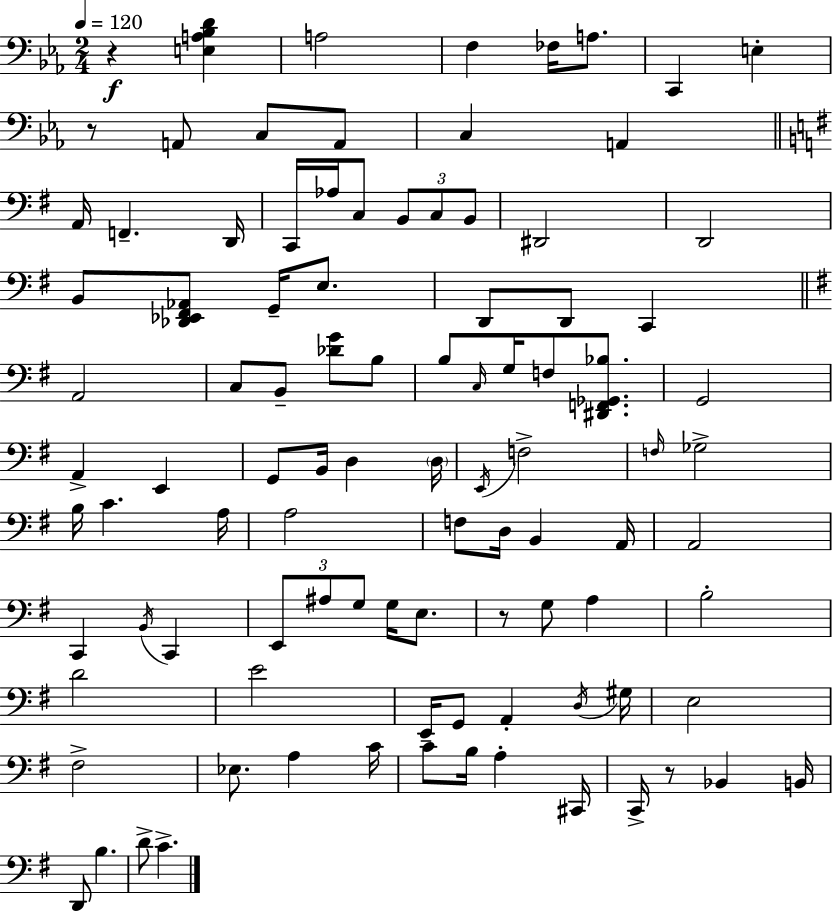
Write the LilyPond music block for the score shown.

{
  \clef bass
  \numericTimeSignature
  \time 2/4
  \key ees \major
  \tempo 4 = 120
  r4\f <e a bes d'>4 | a2 | f4 fes16 a8. | c,4 e4-. | \break r8 a,8 c8 a,8 | c4 a,4 | \bar "||" \break \key e \minor a,16 f,4.-- d,16 | c,16 aes16 c8 \tuplet 3/2 { b,8 c8 b,8 } | dis,2 | d,2 | \break b,8 <des, ees, fis, aes,>8 g,16-- e8. | d,8 d,8 c,4 | \bar "||" \break \key g \major a,2 | c8 b,8-- <des' g'>8 b8 | b8 \grace { c16 } g16 f8 <dis, f, ges, bes>8. | g,2 | \break a,4-> e,4 | g,8 b,16 d4 \parenthesize d16 | \acciaccatura { e,16 } f2-> | \grace { f16 } ges2-> | \break b16 c'4. a16 | a2 | f8 d16 b,4 a,16 | a,2 | \break c,4 \acciaccatura { b,16 } c,4 | \tuplet 3/2 { e,8 ais8 g8 } g16 e8. | r8 g8 a4 | b2-. | \break d'2 | e'2 | e,16-- g,8 a,4-. \acciaccatura { d16 } gis16 | e2 | \break fis2-> | ees8. a4 c'16 | c'8 b16 a4-. cis,16 | c,16-> r8 bes,4 b,16 | \break d,8 b4. | d'8-> c'4.-> | \bar "|."
}